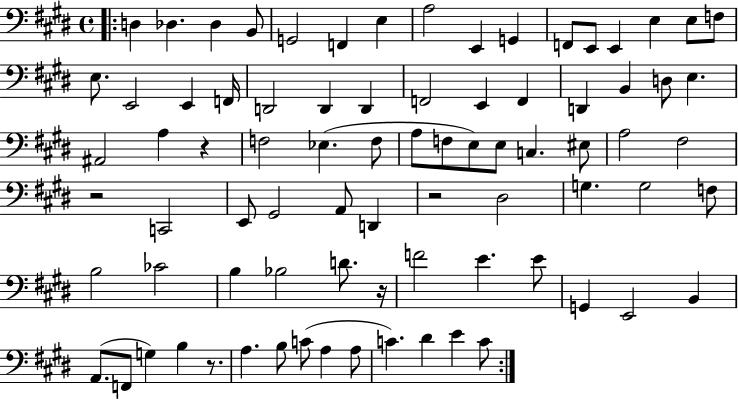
X:1
T:
M:C
L:1/8
K:E clef=bass
|: =D,2 _D,3 _D,2 B,, | =G,,4 =F,,2 E,2 | A,4 E,,2 =G,,2 | =F,, E,, E,,2 E,2 E, =F, |
E,3/2 E,,4 E,,2 =F,,/2 | =D,,4 =D,,2 =D,,2 | =F,,4 E,,2 =F,,2 | =D,,2 B,,2 =D, E,3 |
^A,,4 =A,2 z2 | =F,4 (_E,3 =F, | A, =F, E,) E, =C,3 ^E, | A,4 F,4 |
z4 =C,,4 | E,, G,,4 A,, =D,,2 | z4 D,4 | =G,3 =G,4 =F, |
B,4 _C4 | B,2 _B,4 =D3/2 z/2 | =F4 E3 E | =G,,2 E,,4 B,,2 |
(A,,3/2 =F,, =G,2) B,2 z3/2 | A,3 B, (=C A,2 A, | =C3) D2 E2 =C :|